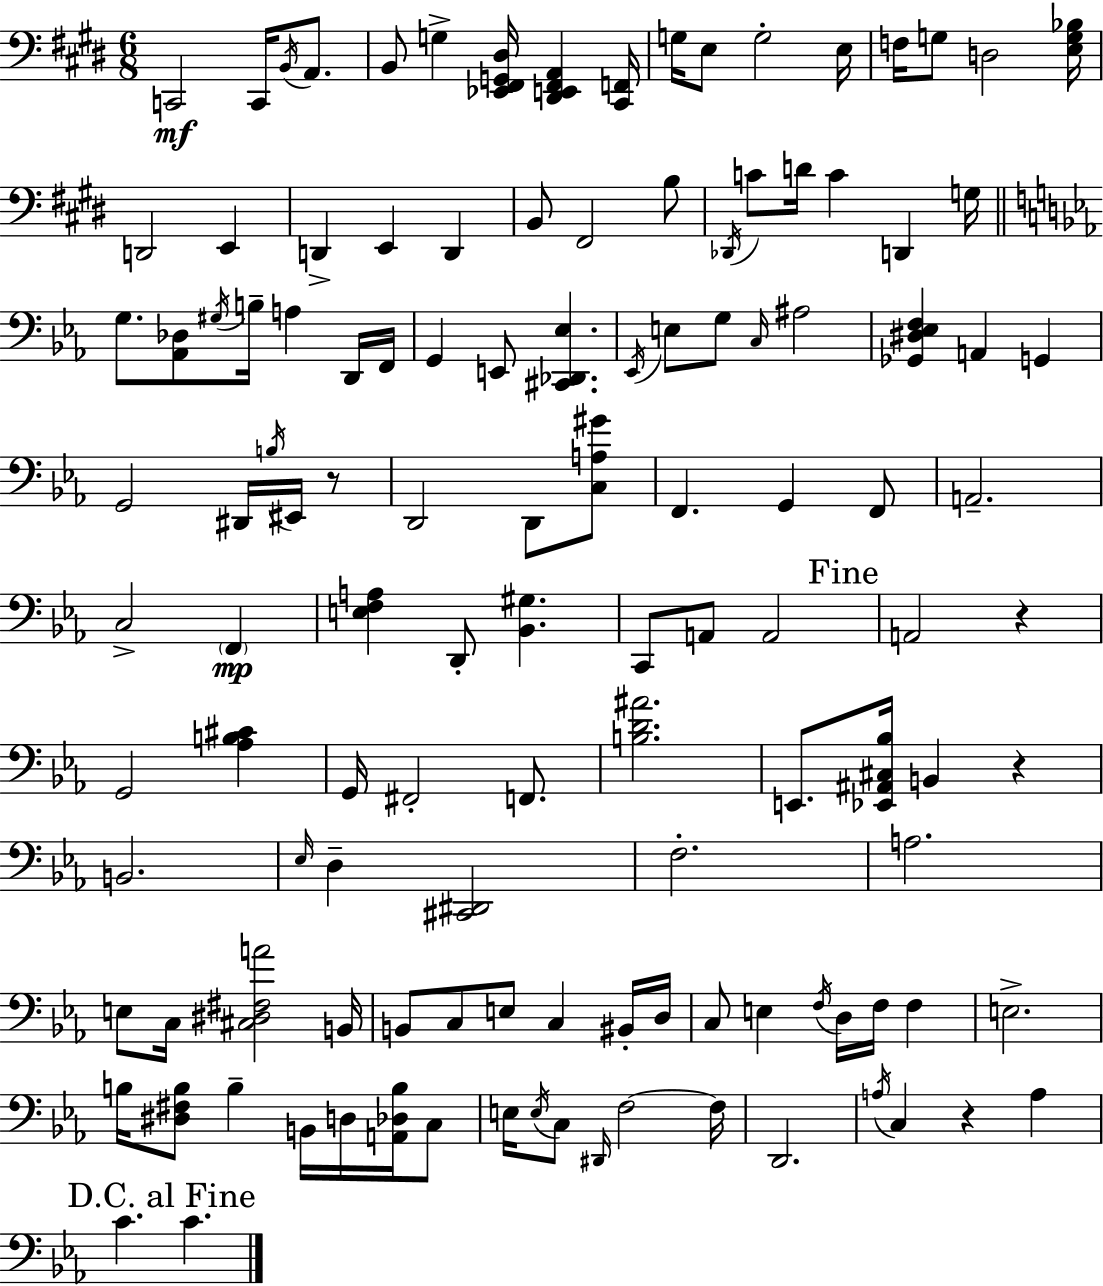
C2/h C2/s {B2/s} A2/e. B2/e G3/q [Eb2,F#2,G2,D#3]/s [D#2,E2,F#2,A2]/q [C#2,F2]/s G3/s E3/e G3/h E3/s F3/s G3/e D3/h [E3,G3,Bb3]/s D2/h E2/q D2/q E2/q D2/q B2/e F#2/h B3/e {Db2/s} C4/e D4/s C4/q D2/q G3/s G3/e. [Ab2,Db3]/e {G#3/s} B3/s A3/q D2/s F2/s G2/q E2/e [C#2,Db2,Eb3]/q. {Eb2/s} E3/e G3/e {C3/s} A#3/h [Gb2,D#3,Eb3,F3]/q A2/q G2/q G2/h D#2/s {B3/s} E#2/s R/e D2/h D2/e [C3,A3,G#4]/e F2/q. G2/q F2/e A2/h. C3/h F2/q [E3,F3,A3]/q D2/e [Bb2,G#3]/q. C2/e A2/e A2/h A2/h R/q G2/h [Ab3,B3,C#4]/q G2/s F#2/h F2/e. [B3,D4,A#4]/h. E2/e. [Eb2,A#2,C#3,Bb3]/s B2/q R/q B2/h. {Eb3/s} D3/q [C#2,D#2]/h F3/h. A3/h. E3/e C3/s [C#3,D#3,F#3,A4]/h B2/s B2/e C3/e E3/e C3/q B#2/s D3/s C3/e E3/q {F3/s} D3/s F3/s F3/q E3/h. B3/s [D#3,F#3,B3]/e B3/q B2/s D3/s [A2,Db3,B3]/s C3/e E3/s {E3/s} C3/e {D#2/s} F3/h F3/s D2/h. {A3/s} C3/q R/q A3/q C4/q. C4/q.